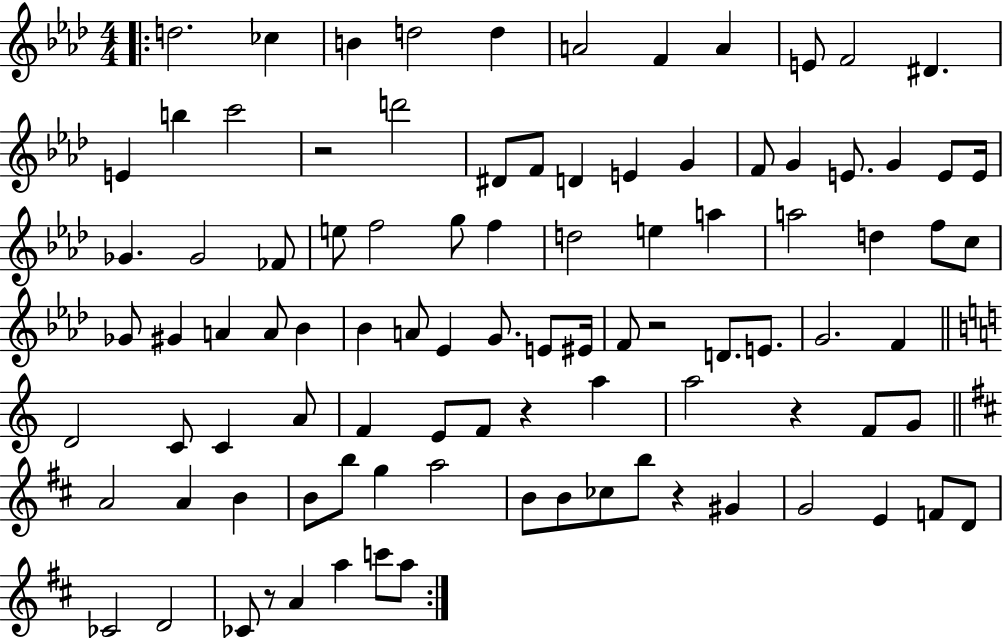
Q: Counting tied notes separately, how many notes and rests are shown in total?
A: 96